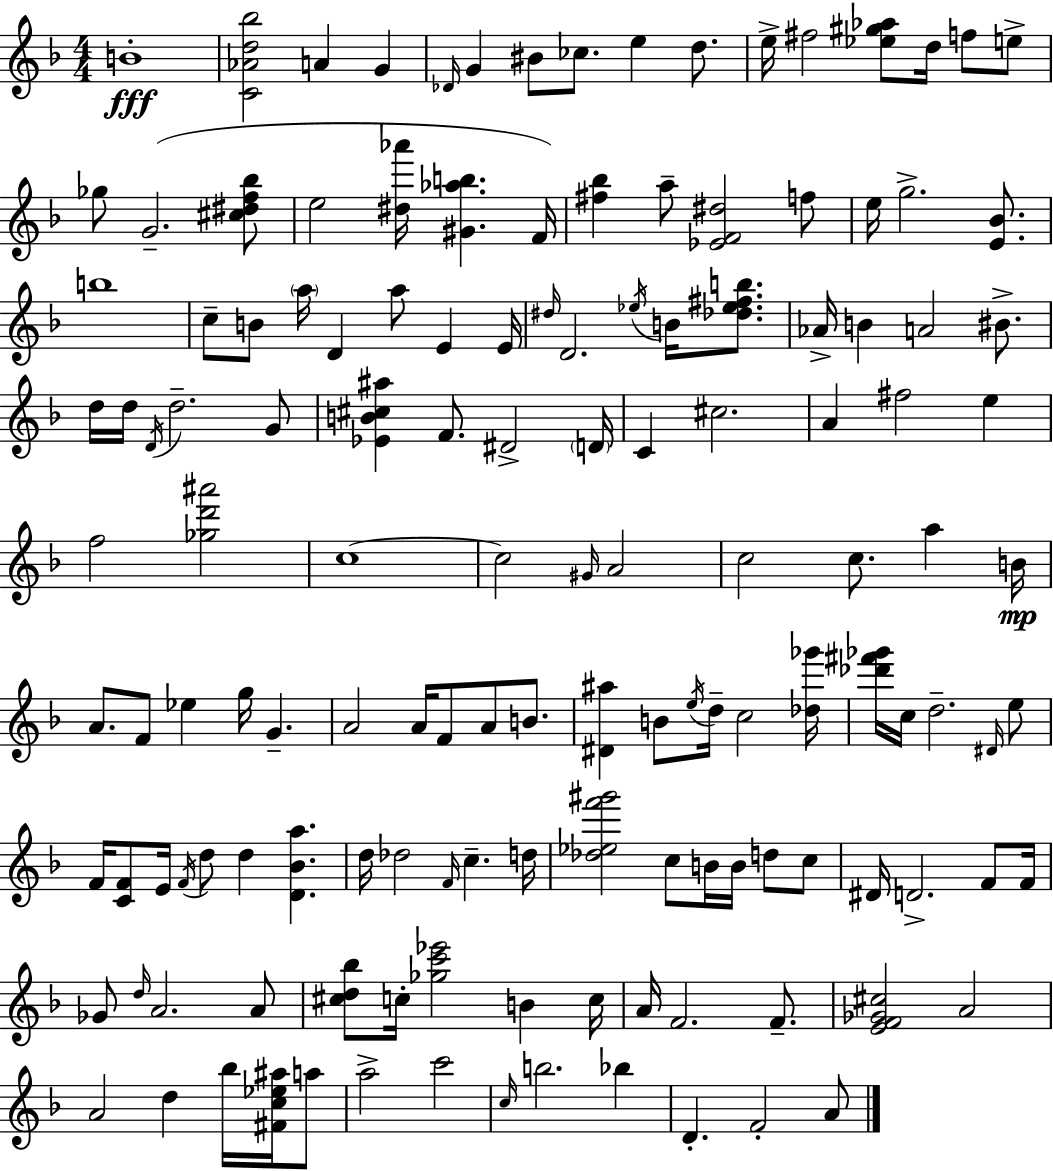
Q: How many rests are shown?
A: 0